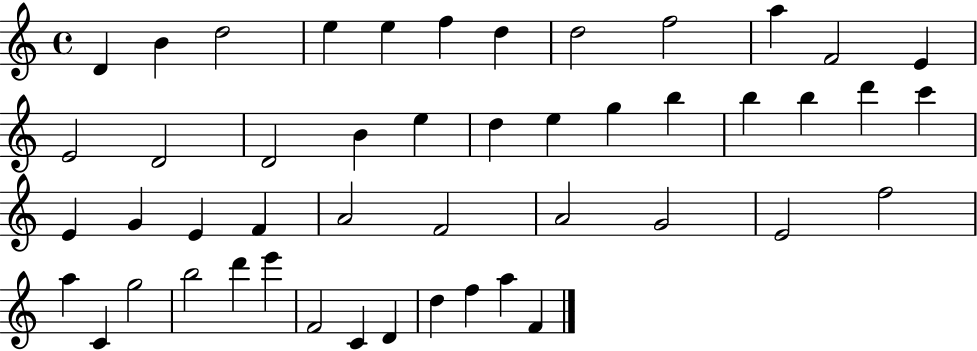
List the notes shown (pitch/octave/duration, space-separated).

D4/q B4/q D5/h E5/q E5/q F5/q D5/q D5/h F5/h A5/q F4/h E4/q E4/h D4/h D4/h B4/q E5/q D5/q E5/q G5/q B5/q B5/q B5/q D6/q C6/q E4/q G4/q E4/q F4/q A4/h F4/h A4/h G4/h E4/h F5/h A5/q C4/q G5/h B5/h D6/q E6/q F4/h C4/q D4/q D5/q F5/q A5/q F4/q